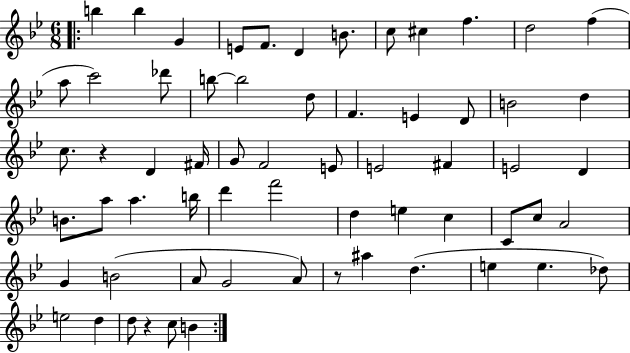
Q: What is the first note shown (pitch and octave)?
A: B5